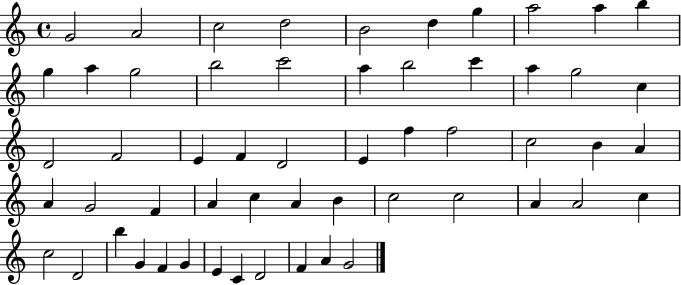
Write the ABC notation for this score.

X:1
T:
M:C
L:1/8
K:C
G4 A4 | c4 d4 | B4 d2 g2 | a4 a2 b2 |
g2 a2 g4 | b4 c'4 | a2 b4 c'2 | a2 g4 c2 |
D4 F4 | E2 F2 D4 | E2 f2 f4 | c4 B2 A2 |
A2 G4 F2 | A2 c2 A2 B2 | c4 c4 | A2 A4 c2 |
c4 D4 | b2 G2 F2 G2 | E2 C2 D4 | F2 A2 G4 |]